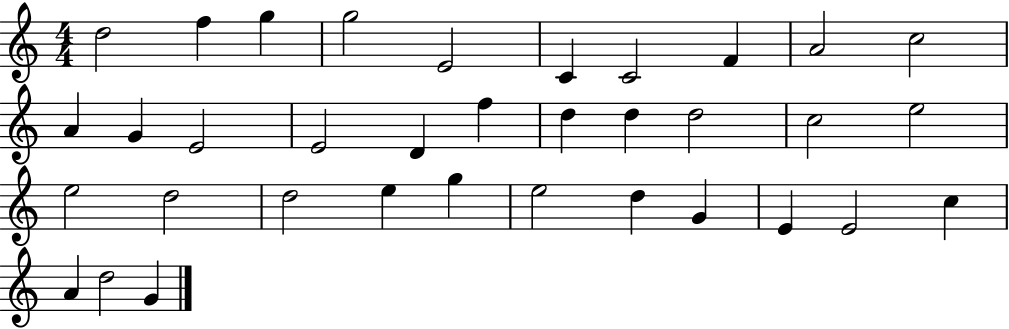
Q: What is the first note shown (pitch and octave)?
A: D5